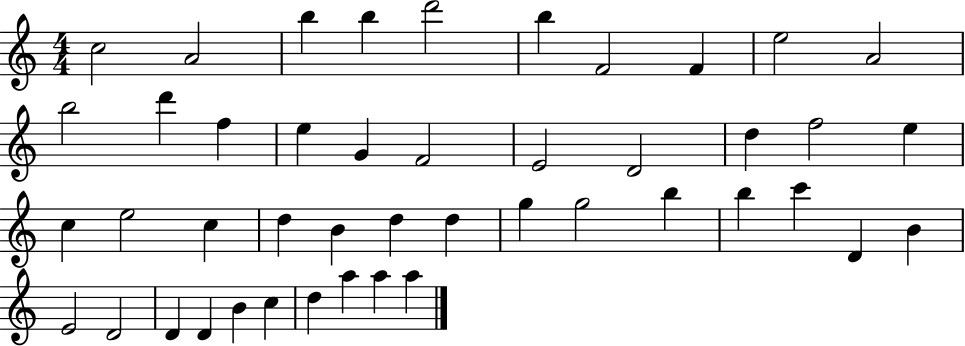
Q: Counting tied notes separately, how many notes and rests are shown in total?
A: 45